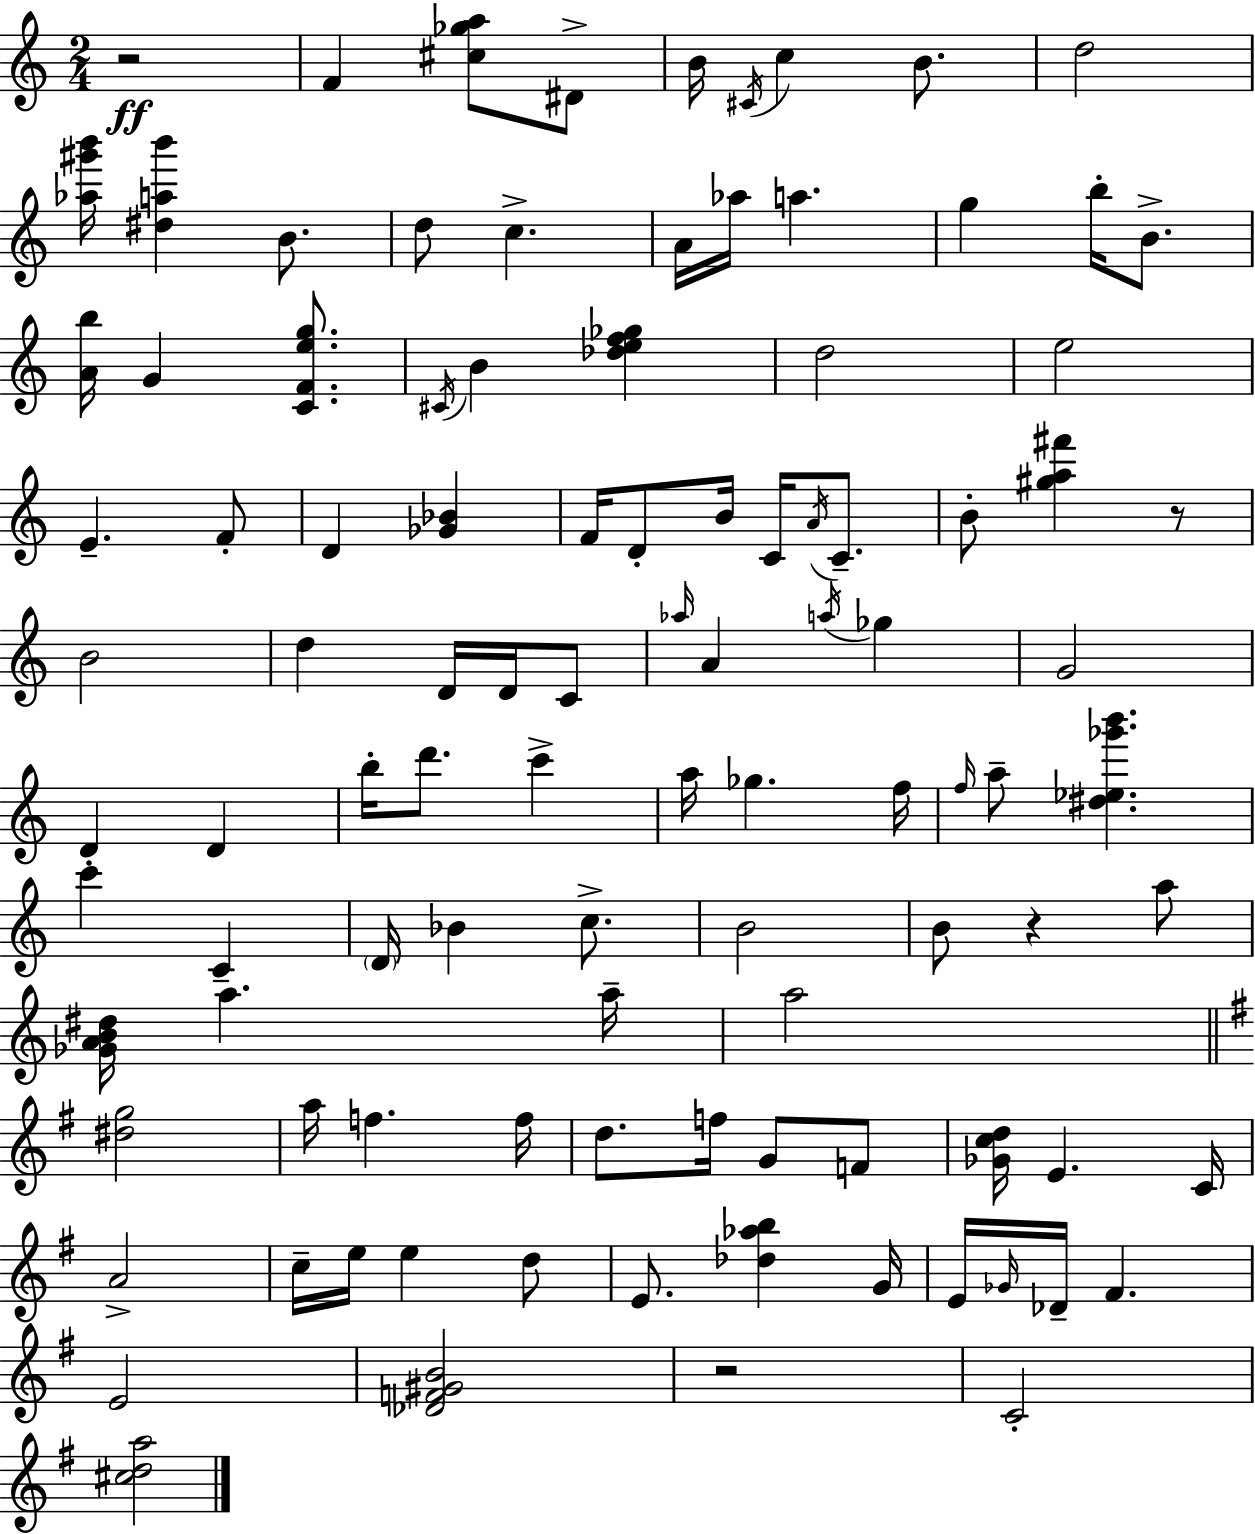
X:1
T:
M:2/4
L:1/8
K:C
!ff!z4 | F2 [^c_ga] !accent!^D | B/2 {/^C/2} =c2 B3/2 | d4 |
[_a^g'b']/2 [^d=ab']2 B3/2 | d !accent!c3 | A/2 _a/2 =a3 | g2 .b/2 !accent!B3/2 |
[Ab]/2 G2 [CFeg]3/2 | {/^C/2} B2 [_def_g]2 | d4 | e4 |
!tenuto!E3 .F | D2 [_G_B]2 | F/2 .D B/2 C/2 {/A/2} !tenuto!C3/2 | .B [^ga^f']2 z |
B4 | d2 D/2 D/2 C | {_a/2} =A2 {/=a/2} _g2 | G4 |
.D2 D2 | .b/2 d'3/2 !accent!c'2 | a/2 _g3 f/2 | {f/2} !tenuto!a [^d_e_g'b']3 |
c'2 !tenuto!C2 | D/2 _B2 !accent!c3/2 | B4 | B z2 a |
[_GAB^d]/2 a3 !tenuto!a/2 | a4 ||
K:G
[^dg]4 | a/2 =f3 =f/2 | d3/2 =f/2 G =F | [_Gcd]/2 E3 C/2 |
!accent!A4 | !tenuto!c/2 e/2 e2 d | E3/2 [_d_ab]2 G/2 | E/2 {_G/2} !tenuto!_D/2 F3 |
E4 | [_D=F^GB]4 | z4 | .C4 |
[^cda]4 |]